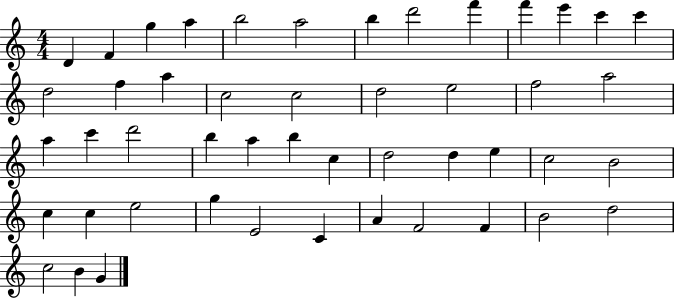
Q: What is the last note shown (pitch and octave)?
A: G4